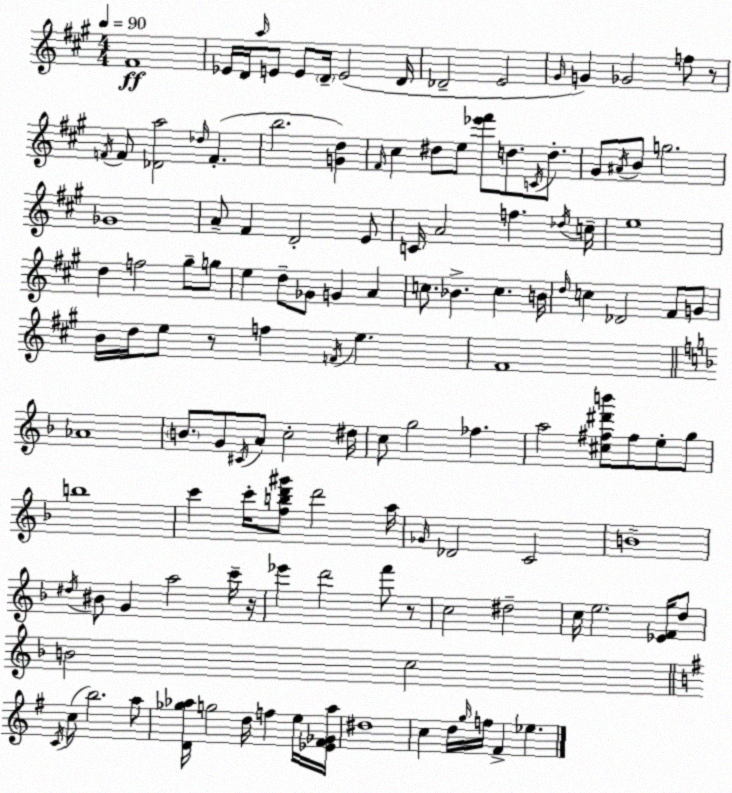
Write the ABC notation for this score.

X:1
T:
M:4/4
L:1/8
Q:1/4=90
K:A
!ff!F8 | _E/2 D/2 {a/2} =E =E !tenuto!D/2 (=E4 D/2 | !tenuto!_D4 E4 | {G/2} =G2) _G4 =f z |
{/=F/2} =F [_Da]4 {_d/2} (.=F3 | b6 [=Gd]2) | {F/2} c2 ^d e [_e'f'] =d3/2 {/=C/2} .=d3/2 | G {/^A/2} B =g6 |
_G8 | !tenuto!A F2 .D4 E | =C/2 A4 =f3 {/_d/2} !tenuto!=c/2 | e8 |
d2 =f4 !tenuto!g =g | e2 !tenuto!d _G =G2 A2 | =c3/2 !accent!_B3 =c3 =B/2 | {d/2} =c2 _D4 F =G |
B/2 d/2 e z =f2 {/=F/2} e3 | F8 ||
K:F
_A8 | =B3/2 G {/^C/2} A .=c4 ^d/2 | c g4 _f3 | a4 [^c^f^d'=b'] ^f .e g |
=b8 | c'2 .c'/2 [f=bd'^g'] d'4 a/2 | {_G/2} _D4 C4 | !tenuto!=B8 |
{/^d/2} ^B G2 a4 !tenuto!c'/2 z/2 | _e'2 d'4 f' z | c4 !tenuto!^d4 | c/2 e6 [_EF]/2 d |
=B4 c4 ||
K:G
{/C/2} (c b6) a | [D_g_a]/2 =g4 d/2 =f2 e/2 [_E^F_G_a]/2 | ^d8 | c2 d/2 {g/2} =f/2 !accent!^F2 _e3 |]